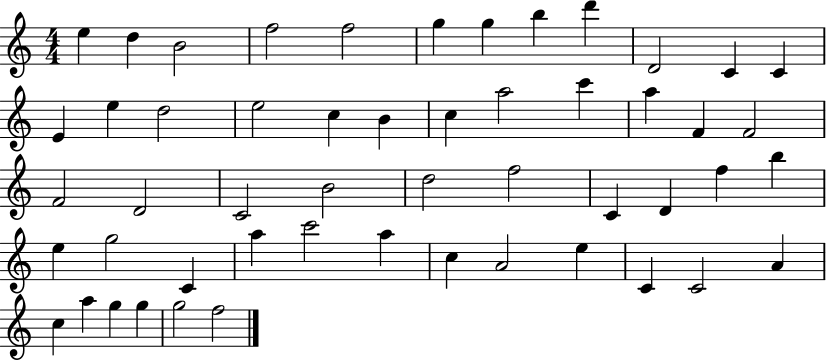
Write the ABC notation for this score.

X:1
T:
M:4/4
L:1/8
K:C
e2 d2 B4 | f4 f4 | g2 g2 b2 d'2 | D4 C2 C2 |
E2 e2 d4 | e4 c2 B2 | c2 a4 c'2 | a2 F2 F4 |
F4 D4 | C4 B4 | d4 f4 | C2 D2 f2 b2 |
e2 g4 C2 | a2 c'4 a2 | c2 A4 e2 | C2 C4 A2 |
c2 a2 g2 g2 | g4 f4 |]